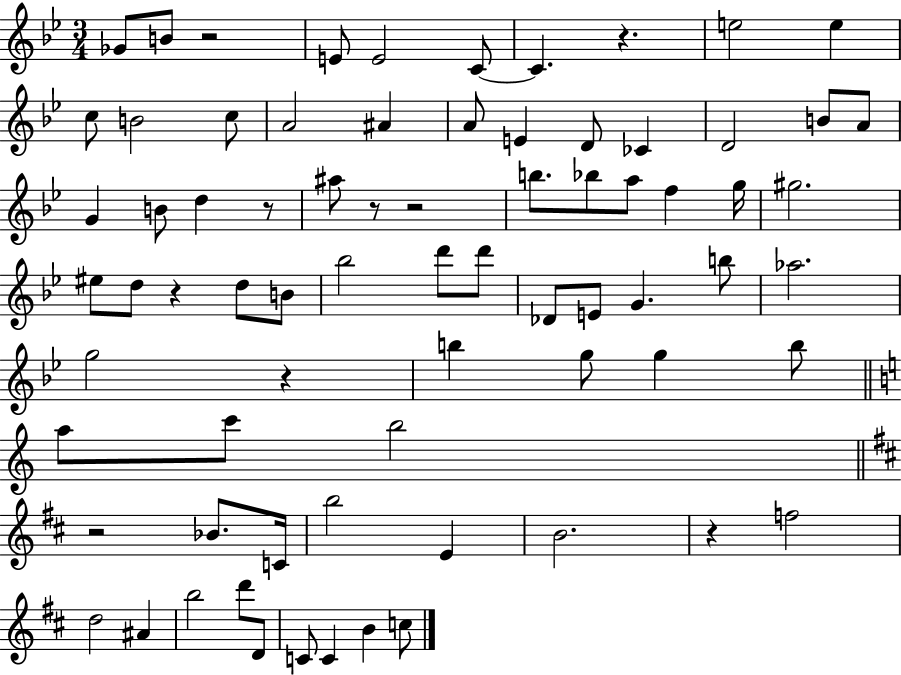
{
  \clef treble
  \numericTimeSignature
  \time 3/4
  \key bes \major
  ges'8 b'8 r2 | e'8 e'2 c'8~ | c'4. r4. | e''2 e''4 | \break c''8 b'2 c''8 | a'2 ais'4 | a'8 e'4 d'8 ces'4 | d'2 b'8 a'8 | \break g'4 b'8 d''4 r8 | ais''8 r8 r2 | b''8. bes''8 a''8 f''4 g''16 | gis''2. | \break eis''8 d''8 r4 d''8 b'8 | bes''2 d'''8 d'''8 | des'8 e'8 g'4. b''8 | aes''2. | \break g''2 r4 | b''4 g''8 g''4 b''8 | \bar "||" \break \key c \major a''8 c'''8 b''2 | \bar "||" \break \key d \major r2 bes'8. c'16 | b''2 e'4 | b'2. | r4 f''2 | \break d''2 ais'4 | b''2 d'''8 d'8 | c'8 c'4 b'4 c''8 | \bar "|."
}